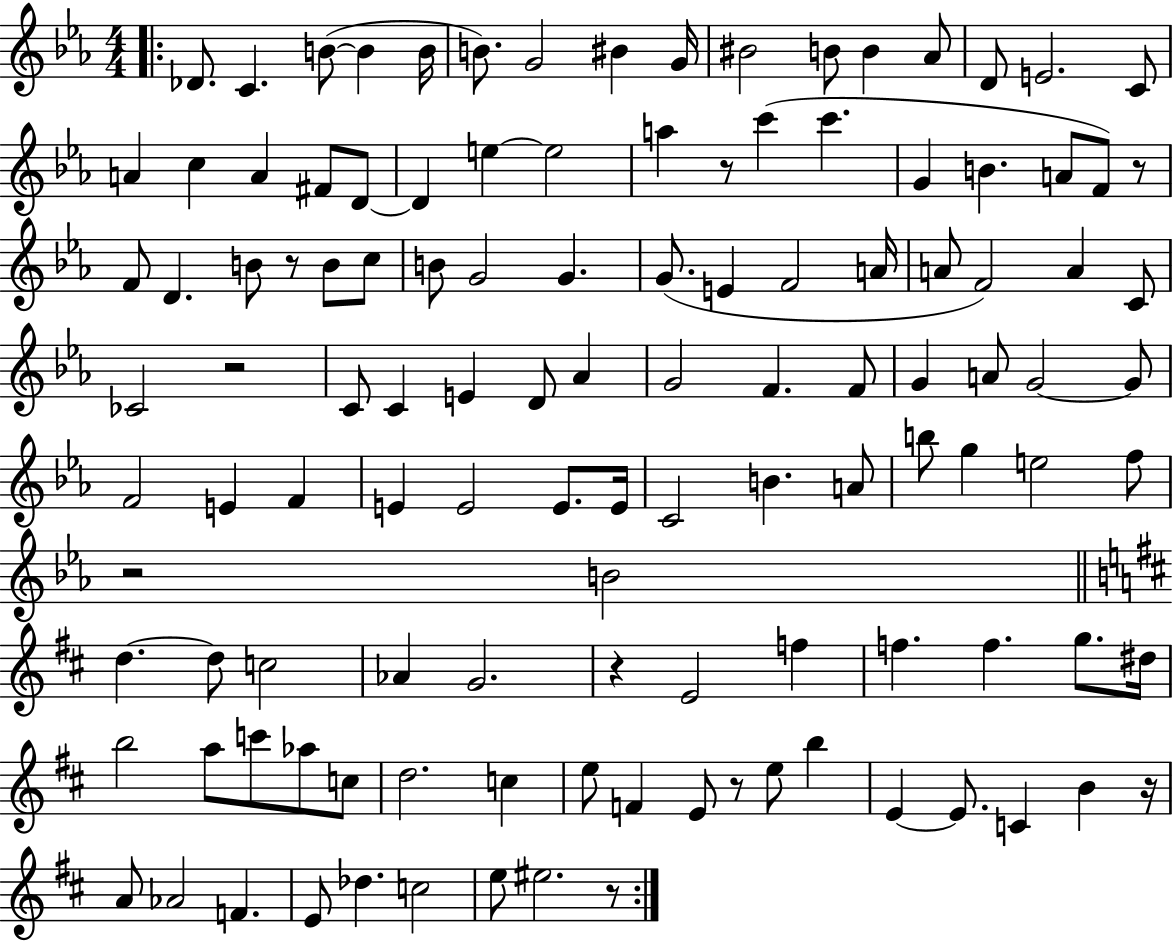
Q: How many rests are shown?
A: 9